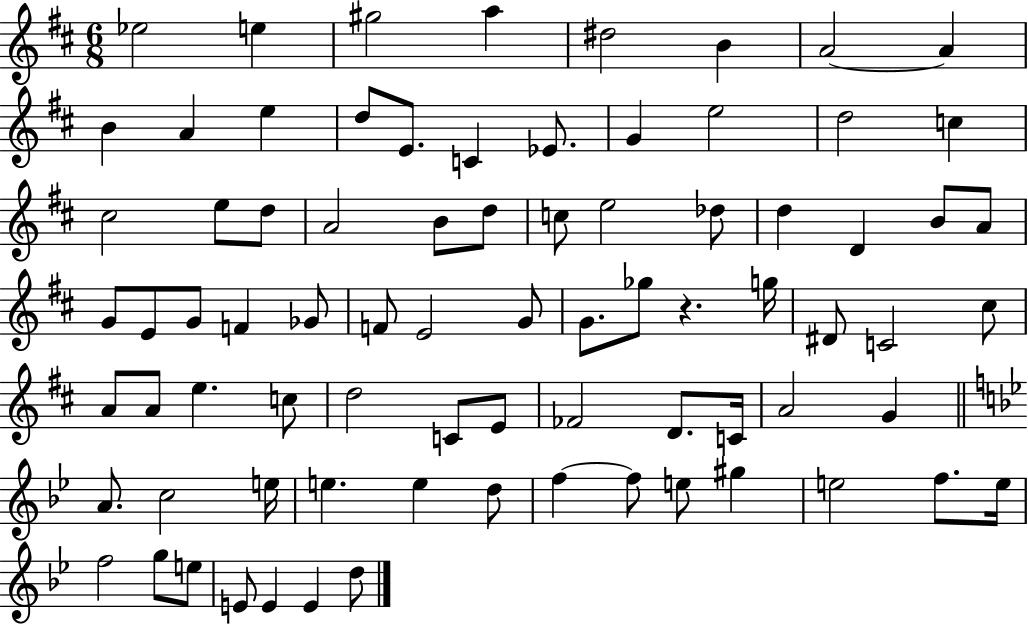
X:1
T:
M:6/8
L:1/8
K:D
_e4 =e2 | ^g4 a2 | ^d4 B2 | A4- A2 |
B2 A2 e2 | d E3/2 =C2 _E3/2 | G2 e4 | d4 =c2 |
c4 e d | A4 B d | =c e4 _d | d2 D2 B A |
G E G =F2 _G | =F E4 G | G3/2 _g z3 =g/2 | ^D =C4 ^c |
A A e3 =c | d4 =C E | _F4 D3/2 =C/2 | A4 G2 ||
K:Gm
A3/2 c4 =e/2 | =e3 =e2 d | f2- f =e ^g2 | =e4 f3/2 =e/2 |
f4 g =e | =E =E2 =E2 d |]